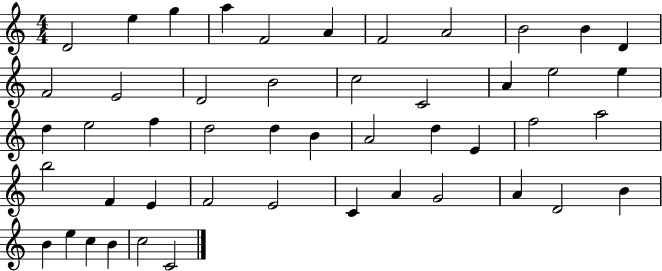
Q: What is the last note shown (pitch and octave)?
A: C4